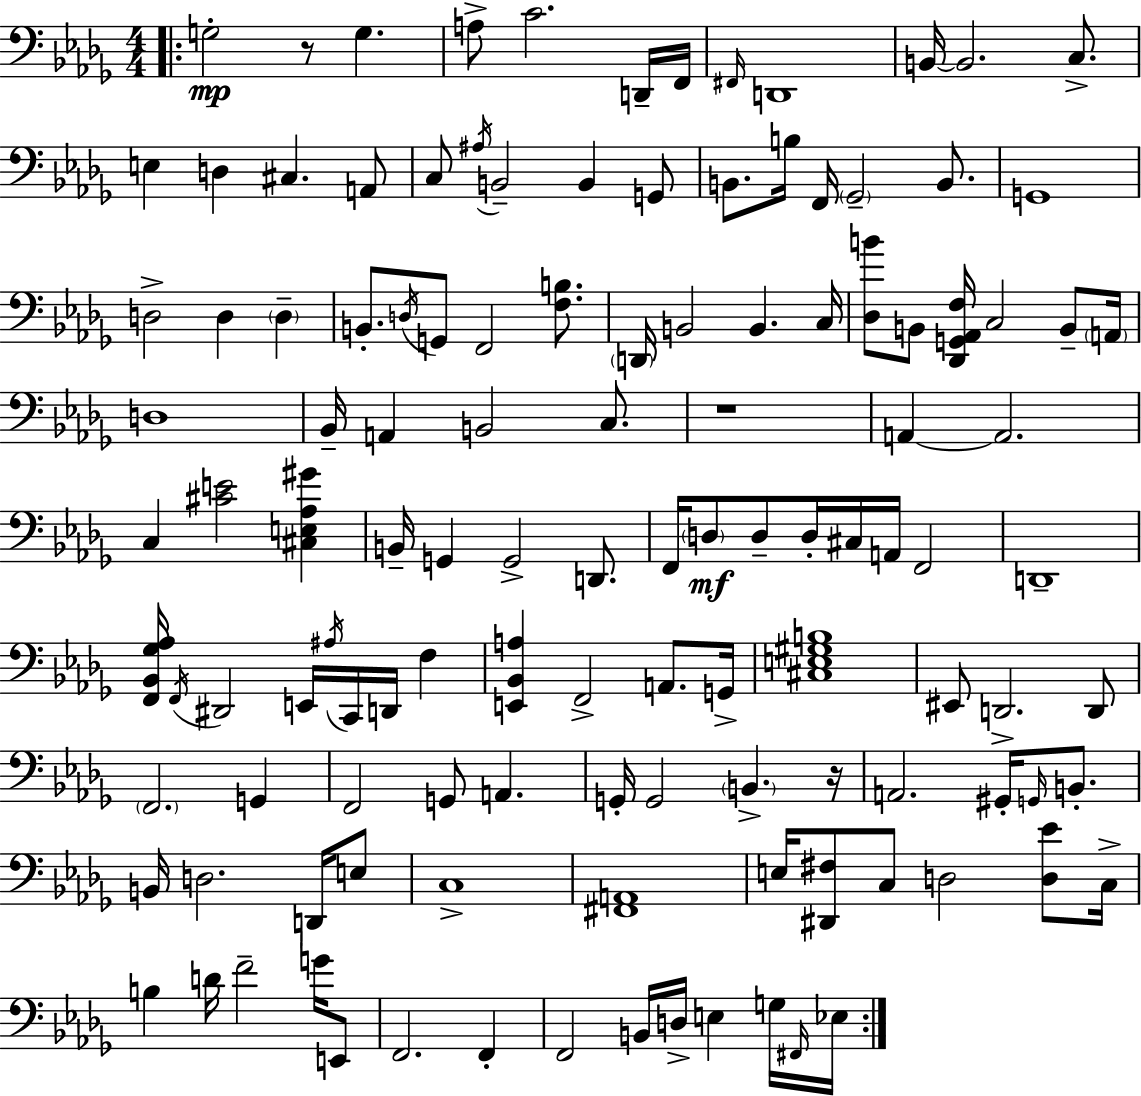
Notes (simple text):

G3/h R/e G3/q. A3/e C4/h. D2/s F2/s {F#2/s} D2/w B2/s B2/h. C3/e. E3/q D3/q C#3/q. A2/e C3/e {A#3/s} B2/h B2/q G2/e B2/e. B3/s F2/s Gb2/h B2/e. G2/w D3/h D3/q D3/q B2/e. {D3/s} G2/e F2/h [F3,B3]/e. D2/s B2/h B2/q. C3/s [Db3,B4]/e B2/e [Db2,G2,Ab2,F3]/s C3/h B2/e A2/s D3/w Bb2/s A2/q B2/h C3/e. R/w A2/q A2/h. C3/q [C#4,E4]/h [C#3,E3,Ab3,G#4]/q B2/s G2/q G2/h D2/e. F2/s D3/e D3/e D3/s C#3/s A2/s F2/h D2/w [F2,Bb2,Gb3,Ab3]/s {F2/s} D#2/h E2/s {A#3/s} C2/s D2/s F3/q [E2,Bb2,A3]/q F2/h A2/e. G2/s [C#3,E3,G#3,B3]/w E#2/e D2/h. D2/e F2/h. G2/q F2/h G2/e A2/q. G2/s G2/h B2/q. R/s A2/h. G#2/s {G2/s} B2/e. B2/s D3/h. D2/s E3/e C3/w [F#2,A2]/w E3/s [D#2,F#3]/e C3/e D3/h [D3,Eb4]/e C3/s B3/q D4/s F4/h G4/s E2/e F2/h. F2/q F2/h B2/s D3/s E3/q G3/s {F#2/s} Eb3/s